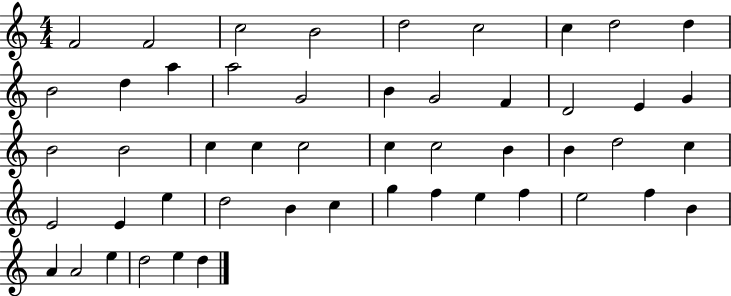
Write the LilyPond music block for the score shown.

{
  \clef treble
  \numericTimeSignature
  \time 4/4
  \key c \major
  f'2 f'2 | c''2 b'2 | d''2 c''2 | c''4 d''2 d''4 | \break b'2 d''4 a''4 | a''2 g'2 | b'4 g'2 f'4 | d'2 e'4 g'4 | \break b'2 b'2 | c''4 c''4 c''2 | c''4 c''2 b'4 | b'4 d''2 c''4 | \break e'2 e'4 e''4 | d''2 b'4 c''4 | g''4 f''4 e''4 f''4 | e''2 f''4 b'4 | \break a'4 a'2 e''4 | d''2 e''4 d''4 | \bar "|."
}